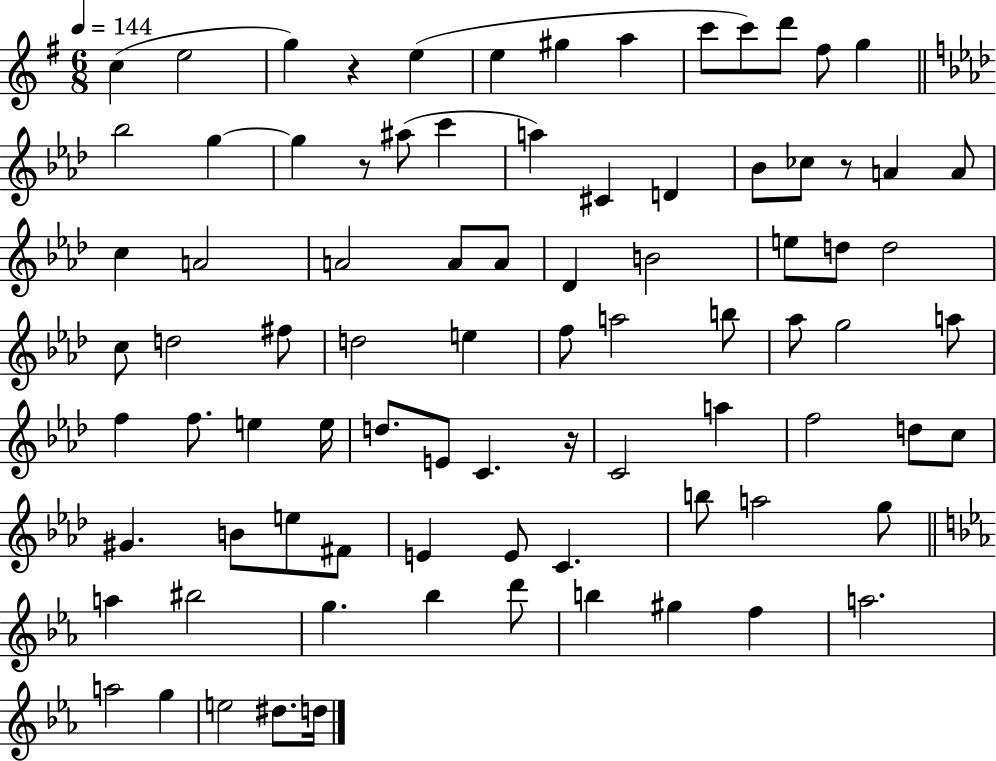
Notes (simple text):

C5/q E5/h G5/q R/q E5/q E5/q G#5/q A5/q C6/e C6/e D6/e F#5/e G5/q Bb5/h G5/q G5/q R/e A#5/e C6/q A5/q C#4/q D4/q Bb4/e Cb5/e R/e A4/q A4/e C5/q A4/h A4/h A4/e A4/e Db4/q B4/h E5/e D5/e D5/h C5/e D5/h F#5/e D5/h E5/q F5/e A5/h B5/e Ab5/e G5/h A5/e F5/q F5/e. E5/q E5/s D5/e. E4/e C4/q. R/s C4/h A5/q F5/h D5/e C5/e G#4/q. B4/e E5/e F#4/e E4/q E4/e C4/q. B5/e A5/h G5/e A5/q B#5/h G5/q. Bb5/q D6/e B5/q G#5/q F5/q A5/h. A5/h G5/q E5/h D#5/e. D5/s